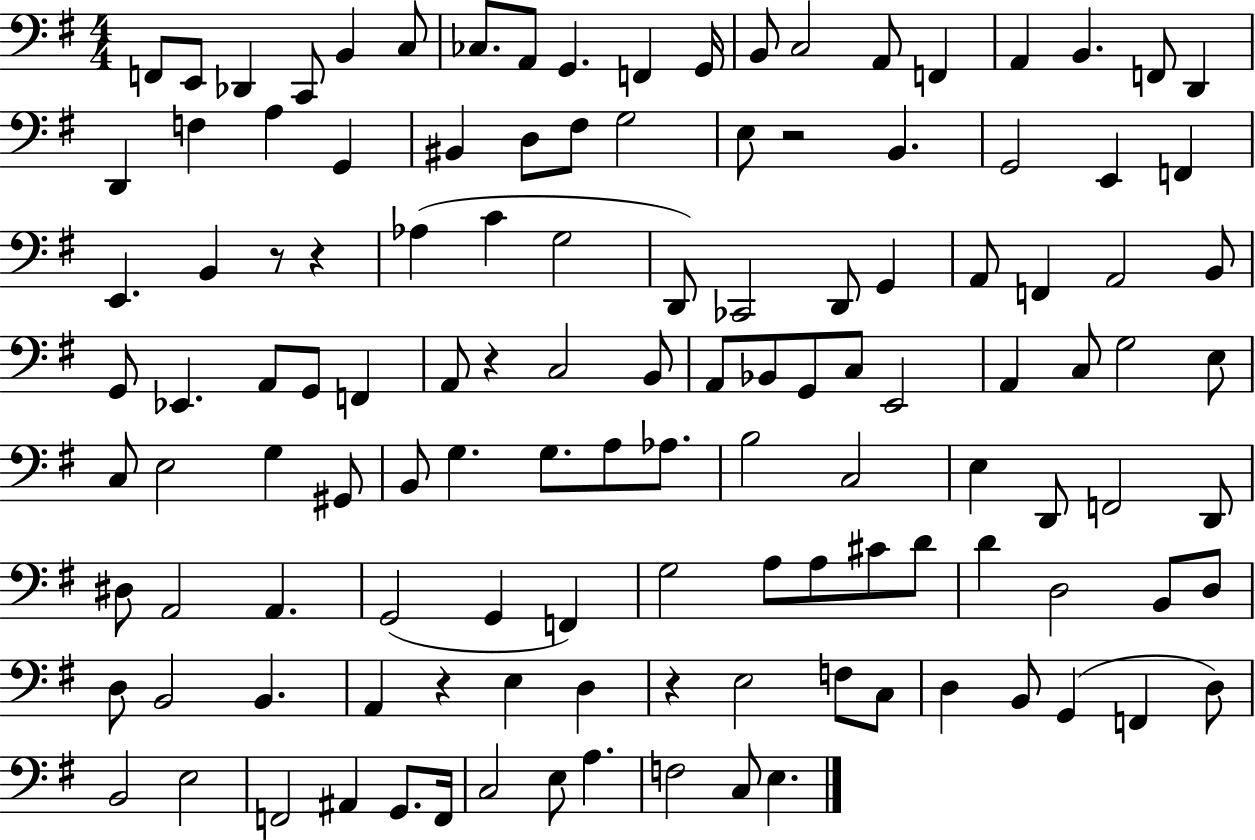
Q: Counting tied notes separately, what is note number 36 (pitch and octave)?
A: C4